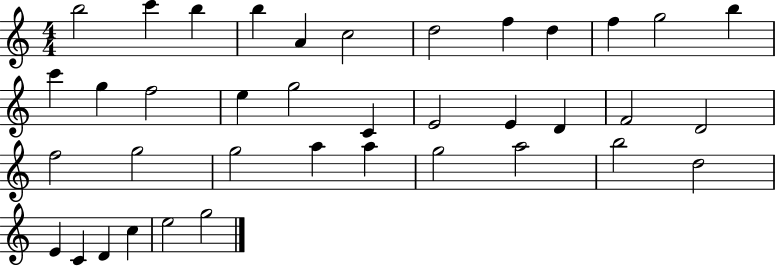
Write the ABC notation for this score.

X:1
T:
M:4/4
L:1/8
K:C
b4 c'2 b2 | b2 A2 c4 | d4 f2 d2 | f2 g4 b2 |
c'2 g2 f4 | e2 g4 C2 | E4 E2 D2 | F4 D4 |
f4 g4 | g4 a2 a2 | g4 a4 | b4 d4 |
E2 C2 D2 c2 | e4 g4 |]